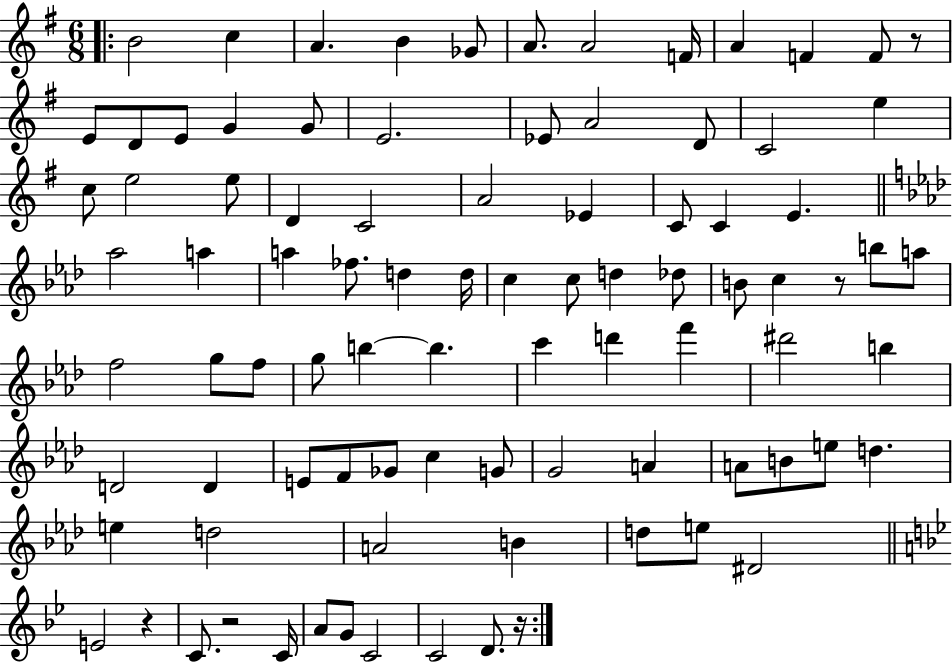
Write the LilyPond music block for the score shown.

{
  \clef treble
  \numericTimeSignature
  \time 6/8
  \key g \major
  \repeat volta 2 { \bar ".|:" b'2 c''4 | a'4. b'4 ges'8 | a'8. a'2 f'16 | a'4 f'4 f'8 r8 | \break e'8 d'8 e'8 g'4 g'8 | e'2. | ees'8 a'2 d'8 | c'2 e''4 | \break c''8 e''2 e''8 | d'4 c'2 | a'2 ees'4 | c'8 c'4 e'4. | \break \bar "||" \break \key aes \major aes''2 a''4 | a''4 fes''8. d''4 d''16 | c''4 c''8 d''4 des''8 | b'8 c''4 r8 b''8 a''8 | \break f''2 g''8 f''8 | g''8 b''4~ b''4. | c'''4 d'''4 f'''4 | dis'''2 b''4 | \break d'2 d'4 | e'8 f'8 ges'8 c''4 g'8 | g'2 a'4 | a'8 b'8 e''8 d''4. | \break e''4 d''2 | a'2 b'4 | d''8 e''8 dis'2 | \bar "||" \break \key bes \major e'2 r4 | c'8. r2 c'16 | a'8 g'8 c'2 | c'2 d'8. r16 | \break }
}